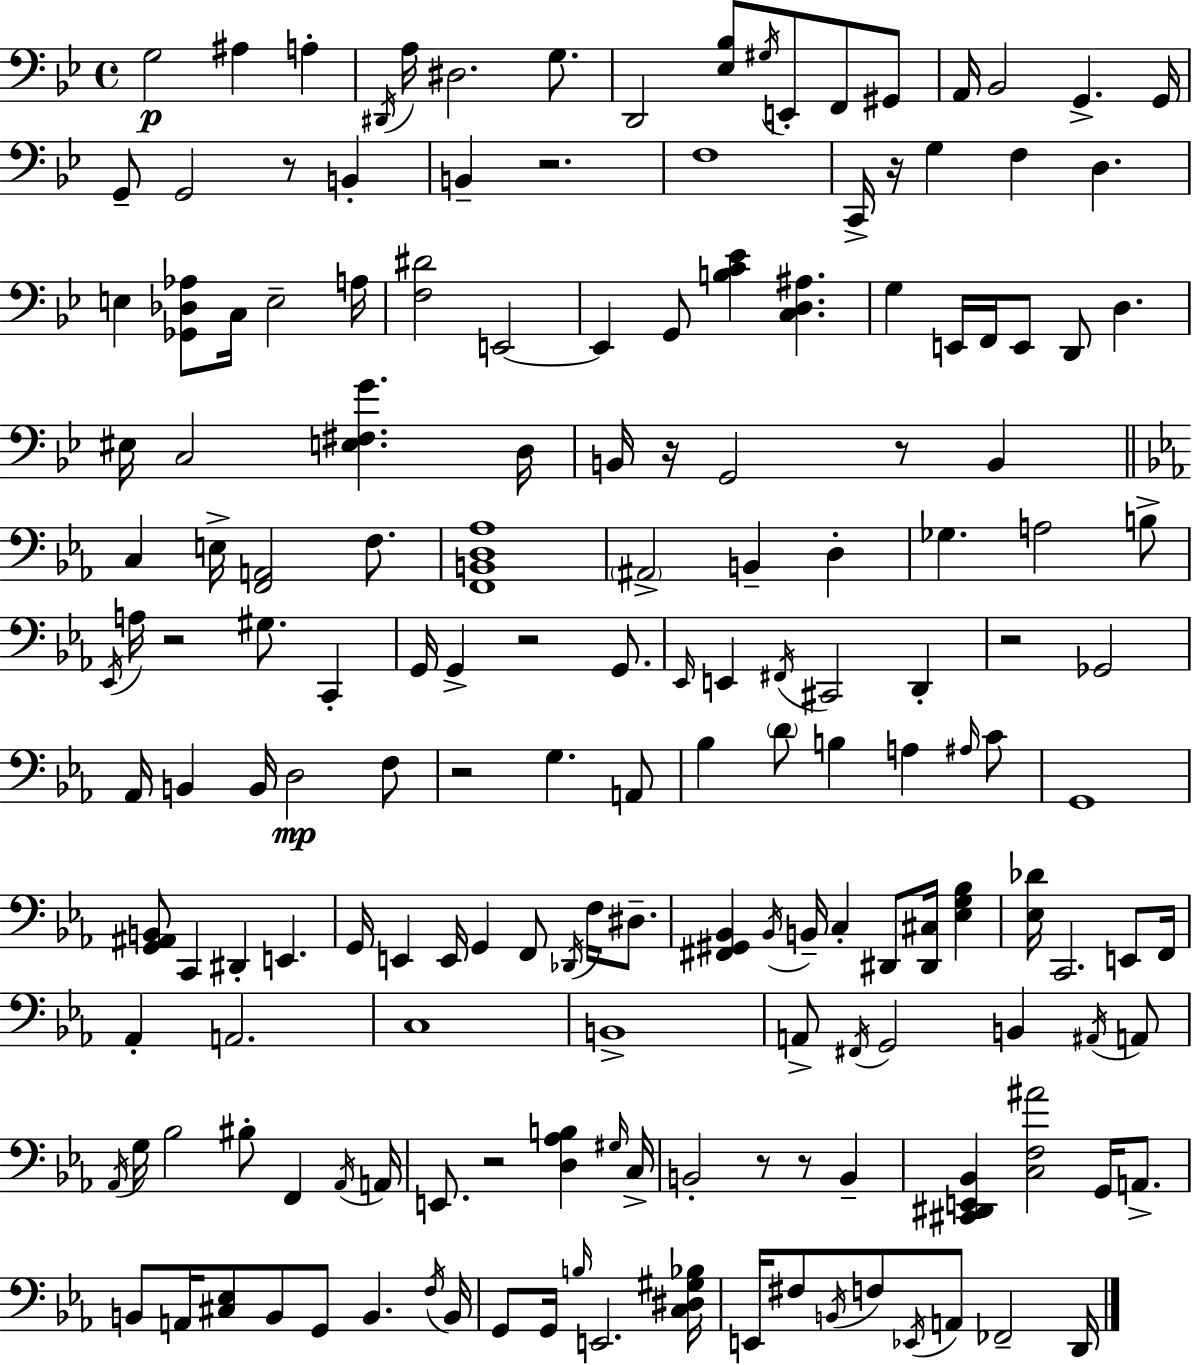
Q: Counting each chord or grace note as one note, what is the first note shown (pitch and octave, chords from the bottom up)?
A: G3